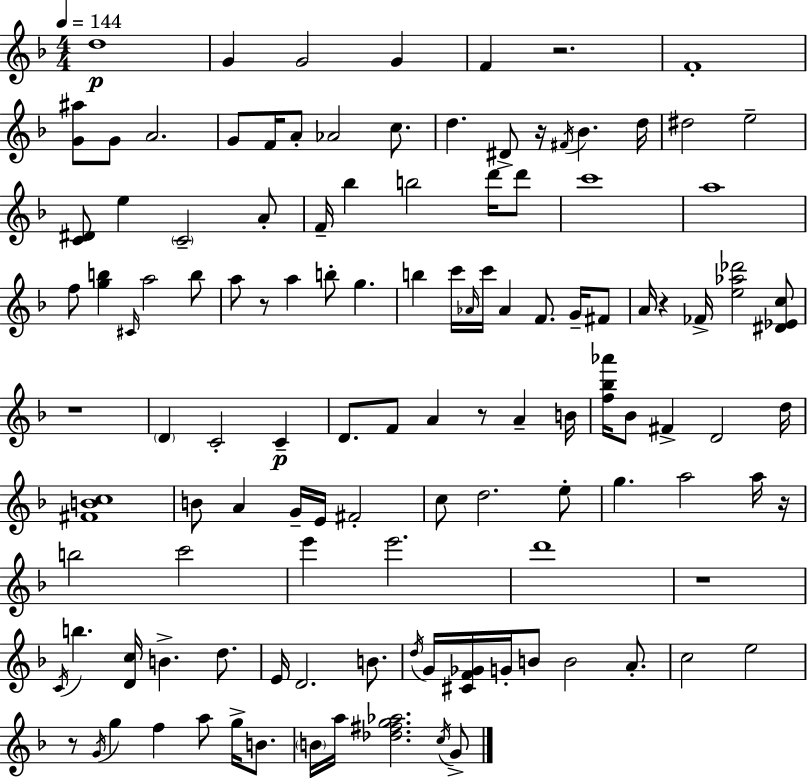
{
  \clef treble
  \numericTimeSignature
  \time 4/4
  \key f \major
  \tempo 4 = 144
  d''1\p | g'4 g'2 g'4 | f'4 r2. | f'1-. | \break <g' ais''>8 g'8 a'2. | g'8 f'16 a'8-. aes'2 c''8. | d''4. dis'8-> r16 \acciaccatura { fis'16 } bes'4. d''16 | dis''2 e''2-- | \break <c' dis'>8 e''4 \parenthesize c'2-- a'8-. | f'16-- bes''4 b''2 d'''16 d'''8 | c'''1 | a''1 | \break f''8 <g'' b''>4 \grace { cis'16 } a''2 b''8 | a''8 r8 a''4 b''8-. g''4. | b''4 c'''16 \grace { aes'16 } c'''16 aes'4 f'8. g'16-- fis'8 | a'16 r4 fes'16-> <e'' aes'' des'''>2 <dis' ees' c''>8 | \break r1 | \parenthesize d'4 c'2-. c'4--\p | d'8. f'8 a'4 r8 a'4-- b'16 | <f'' bes'' aes'''>16 bes'8 fis'4-> d'2 d''16 | \break <fis' b' c''>1 | b'8 a'4 g'16-- e'16 fis'2-. | c''8 d''2. e''8-. | g''4. a''2 a''16 r16 | \break b''2 c'''2 | e'''4 e'''2. | d'''1 | r1 | \break \acciaccatura { c'16 } b''4. <d' c''>16 b'4.-> d''8. | e'16 d'2. b'8. | \acciaccatura { d''16 } g'16 <cis' f' ges'>16 g'16-. b'8 b'2 a'8.-. | c''2 e''2 | \break r8 \acciaccatura { g'16 } g''4 f''4 a''8 g''16-> b'8. | \parenthesize b'16 a''16 <des'' fis'' g'' aes''>2. \acciaccatura { c''16 } g'8-> | \bar "|."
}